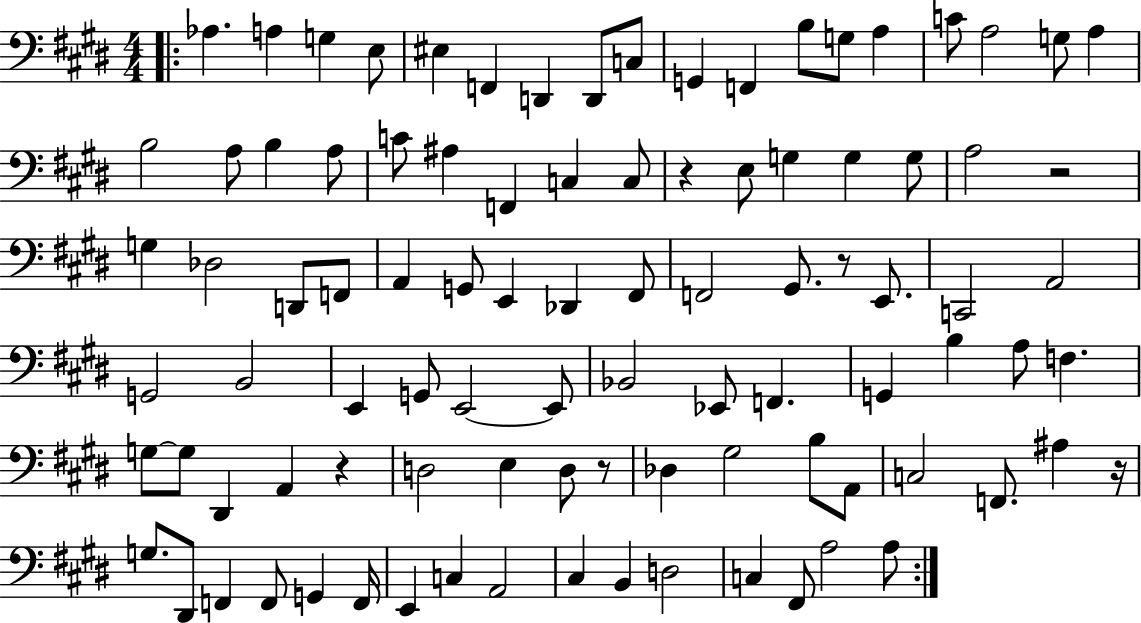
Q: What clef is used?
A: bass